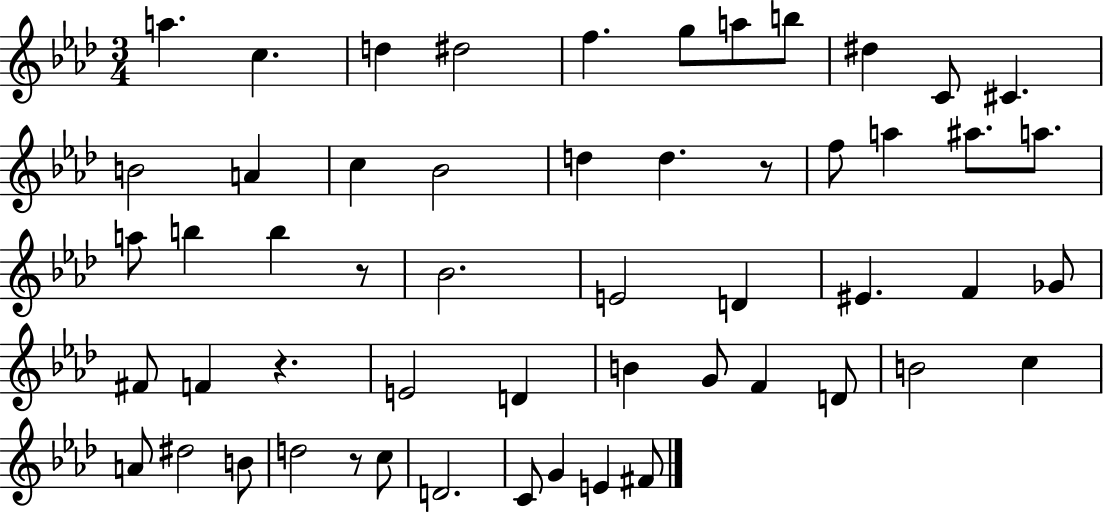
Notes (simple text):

A5/q. C5/q. D5/q D#5/h F5/q. G5/e A5/e B5/e D#5/q C4/e C#4/q. B4/h A4/q C5/q Bb4/h D5/q D5/q. R/e F5/e A5/q A#5/e. A5/e. A5/e B5/q B5/q R/e Bb4/h. E4/h D4/q E#4/q. F4/q Gb4/e F#4/e F4/q R/q. E4/h D4/q B4/q G4/e F4/q D4/e B4/h C5/q A4/e D#5/h B4/e D5/h R/e C5/e D4/h. C4/e G4/q E4/q F#4/e